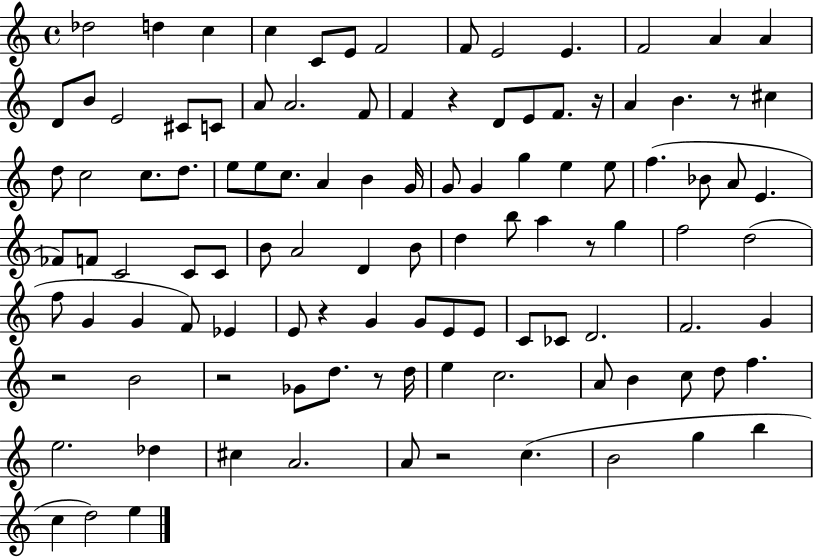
Db5/h D5/q C5/q C5/q C4/e E4/e F4/h F4/e E4/h E4/q. F4/h A4/q A4/q D4/e B4/e E4/h C#4/e C4/e A4/e A4/h. F4/e F4/q R/q D4/e E4/e F4/e. R/s A4/q B4/q. R/e C#5/q D5/e C5/h C5/e. D5/e. E5/e E5/e C5/e. A4/q B4/q G4/s G4/e G4/q G5/q E5/q E5/e F5/q. Bb4/e A4/e E4/q. Fb4/e F4/e C4/h C4/e C4/e B4/e A4/h D4/q B4/e D5/q B5/e A5/q R/e G5/q F5/h D5/h F5/e G4/q G4/q F4/e Eb4/q E4/e R/q G4/q G4/e E4/e E4/e C4/e Cb4/e D4/h. F4/h. G4/q R/h B4/h R/h Gb4/e D5/e. R/e D5/s E5/q C5/h. A4/e B4/q C5/e D5/e F5/q. E5/h. Db5/q C#5/q A4/h. A4/e R/h C5/q. B4/h G5/q B5/q C5/q D5/h E5/q